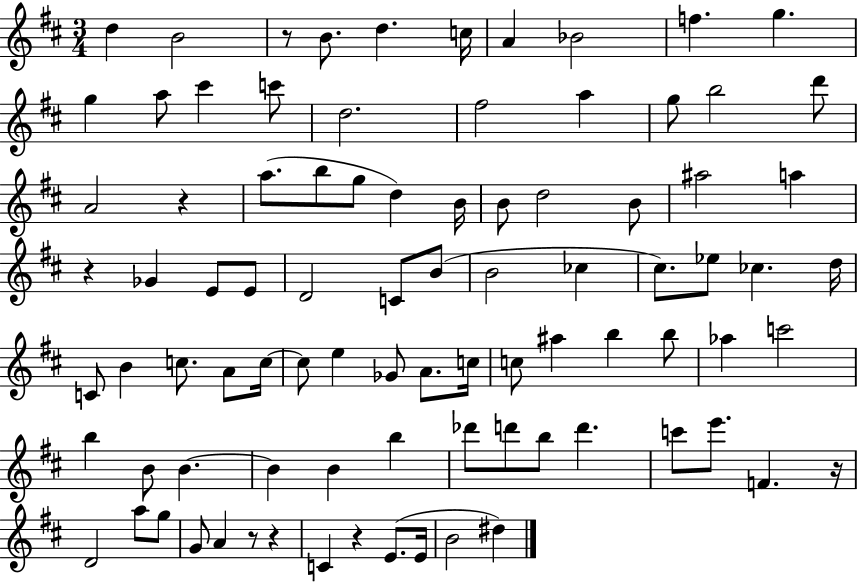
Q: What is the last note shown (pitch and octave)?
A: D#5